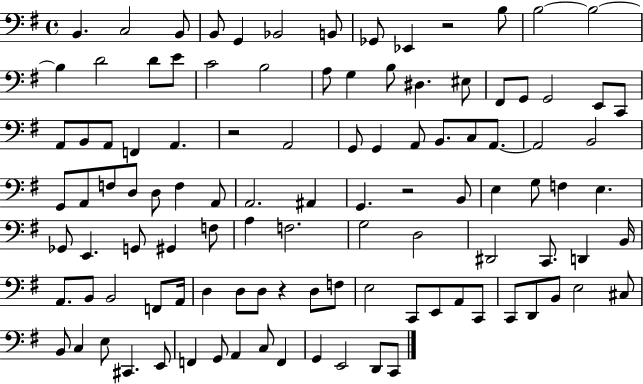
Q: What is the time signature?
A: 4/4